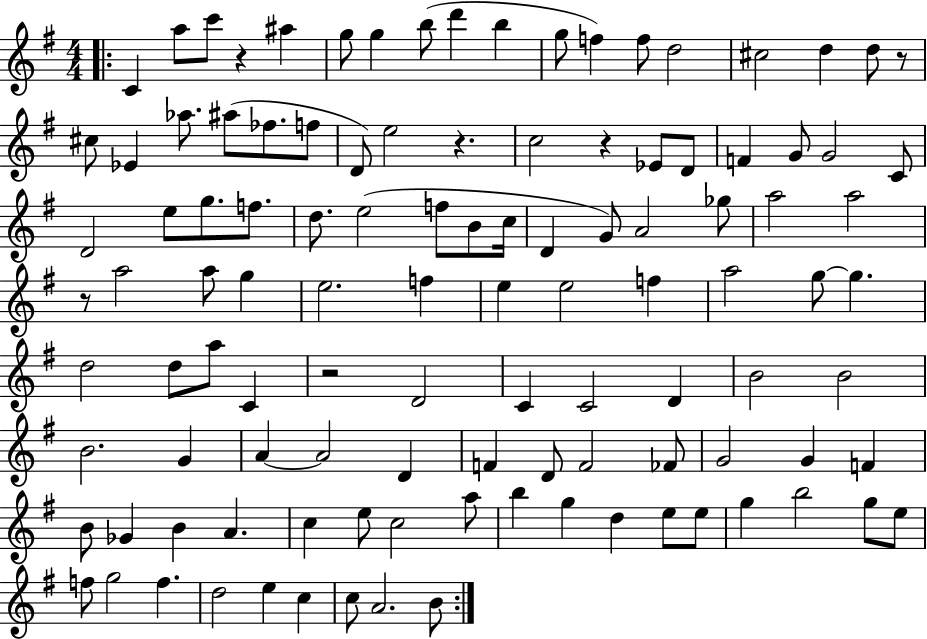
{
  \clef treble
  \numericTimeSignature
  \time 4/4
  \key g \major
  \repeat volta 2 { \bar ".|:" c'4 a''8 c'''8 r4 ais''4 | g''8 g''4 b''8( d'''4 b''4 | g''8 f''4) f''8 d''2 | cis''2 d''4 d''8 r8 | \break cis''8 ees'4 aes''8. ais''8( fes''8. f''8 | d'8) e''2 r4. | c''2 r4 ees'8 d'8 | f'4 g'8 g'2 c'8 | \break d'2 e''8 g''8. f''8. | d''8. e''2( f''8 b'8 c''16 | d'4 g'8) a'2 ges''8 | a''2 a''2 | \break r8 a''2 a''8 g''4 | e''2. f''4 | e''4 e''2 f''4 | a''2 g''8~ g''4. | \break d''2 d''8 a''8 c'4 | r2 d'2 | c'4 c'2 d'4 | b'2 b'2 | \break b'2. g'4 | a'4~ a'2 d'4 | f'4 d'8 f'2 fes'8 | g'2 g'4 f'4 | \break b'8 ges'4 b'4 a'4. | c''4 e''8 c''2 a''8 | b''4 g''4 d''4 e''8 e''8 | g''4 b''2 g''8 e''8 | \break f''8 g''2 f''4. | d''2 e''4 c''4 | c''8 a'2. b'8 | }
}